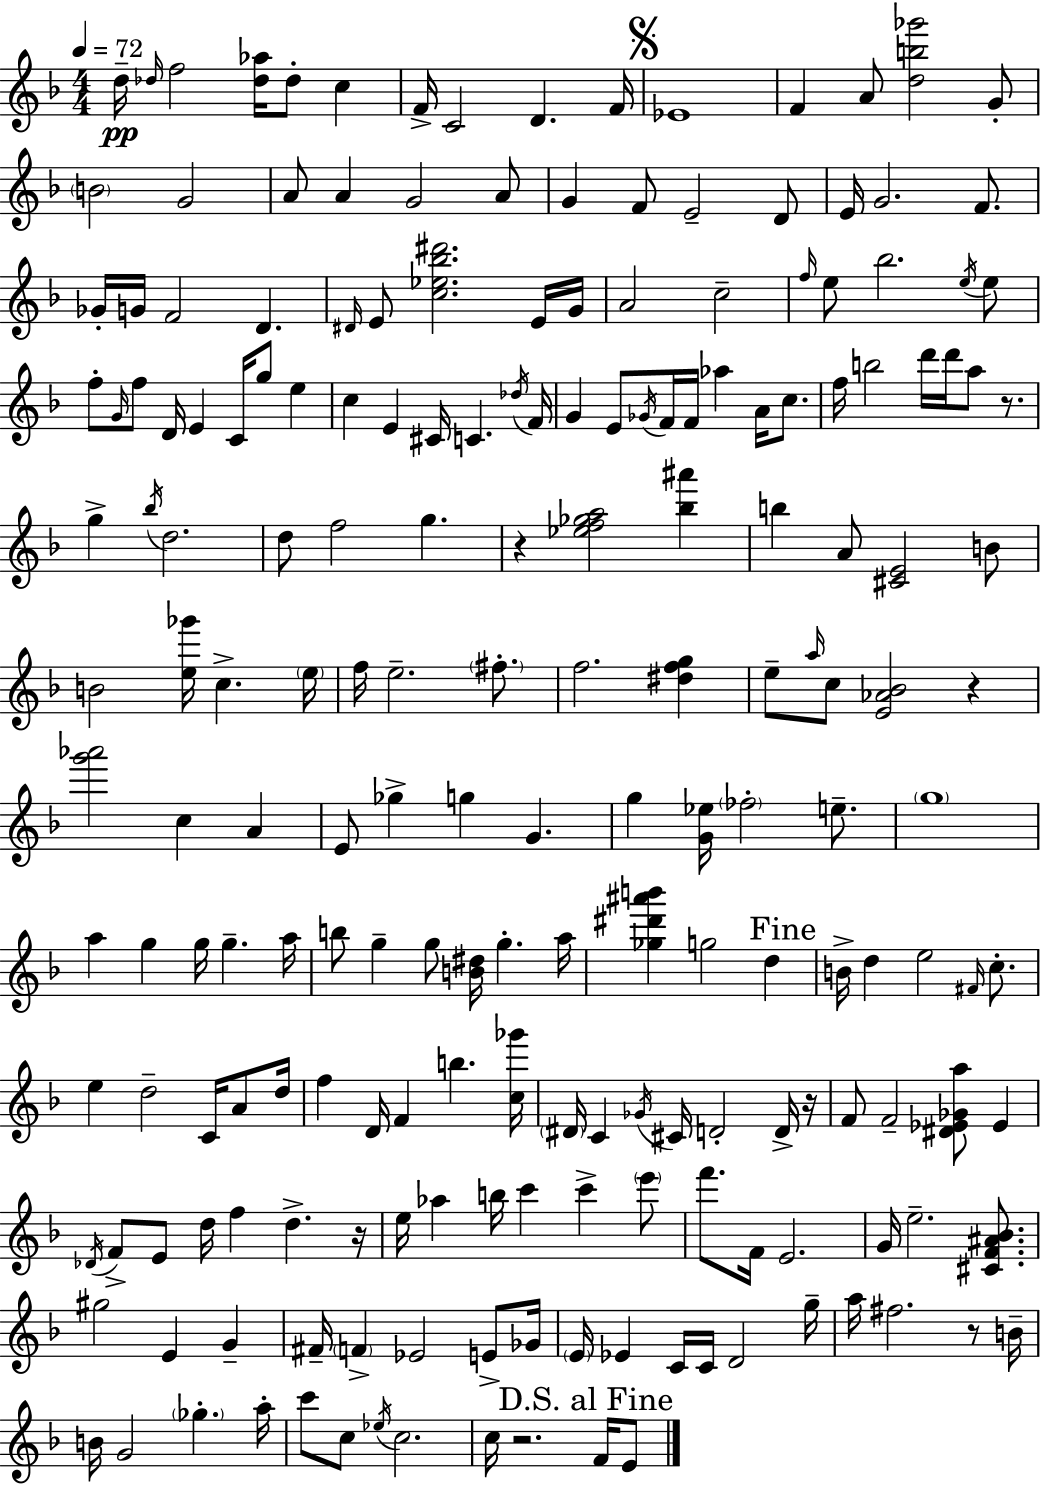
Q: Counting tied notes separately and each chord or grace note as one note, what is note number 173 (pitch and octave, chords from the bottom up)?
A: Gb4